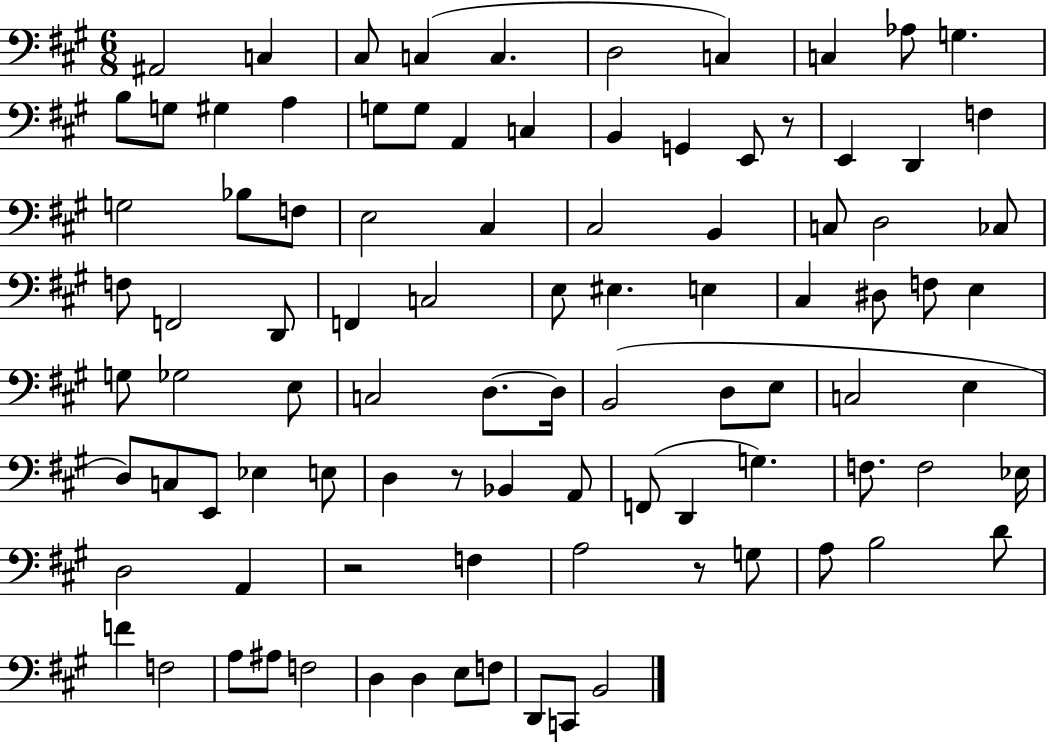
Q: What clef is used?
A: bass